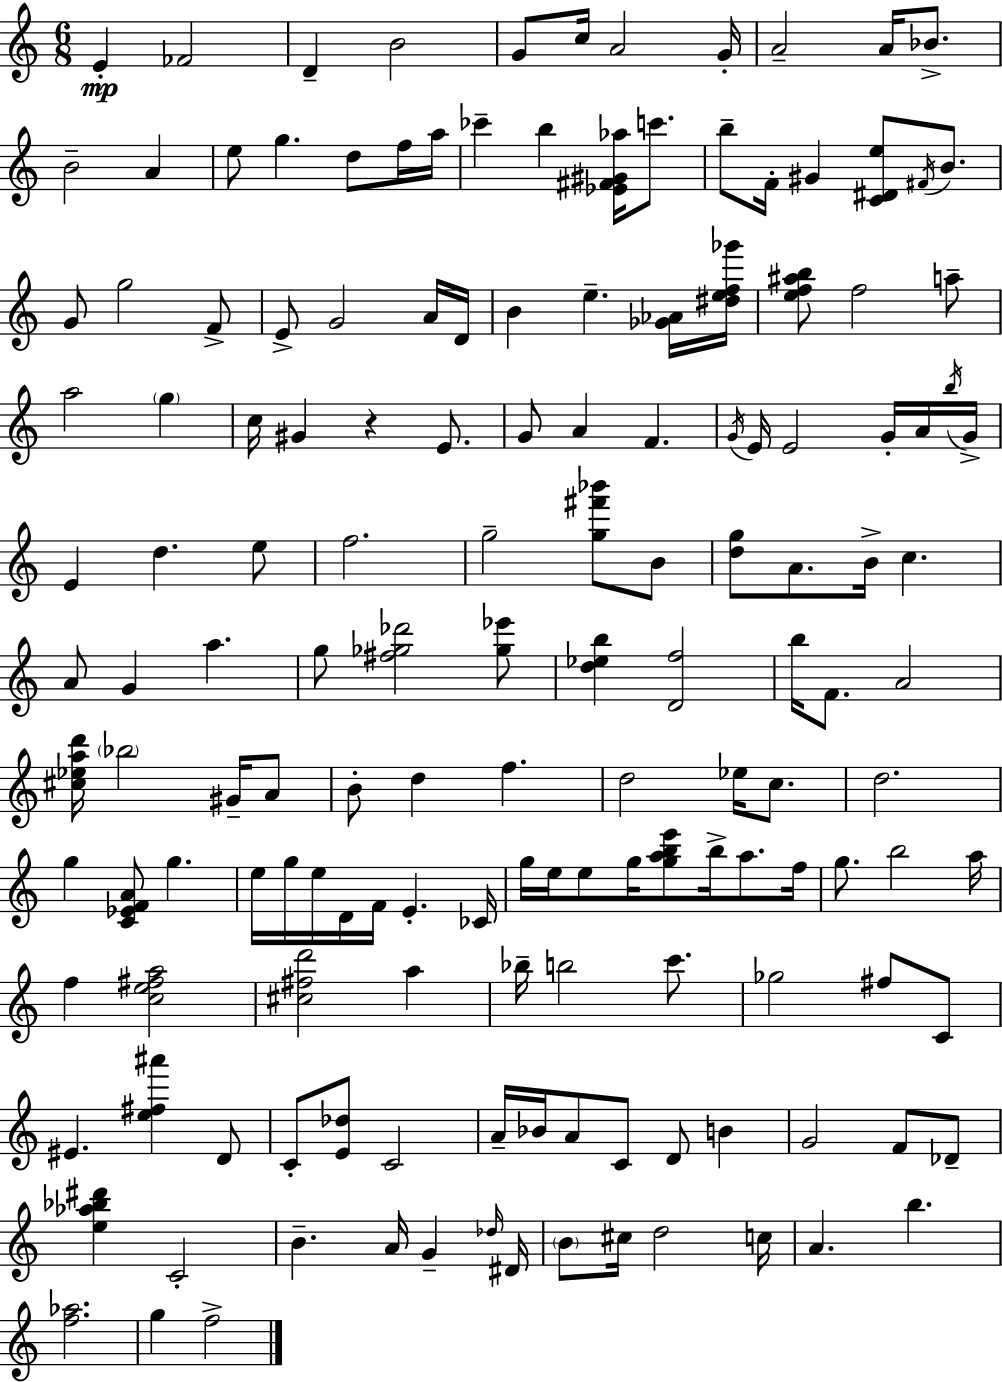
E4/q Fb4/h D4/q B4/h G4/e C5/s A4/h G4/s A4/h A4/s Bb4/e. B4/h A4/q E5/e G5/q. D5/e F5/s A5/s Cb6/q B5/q [Eb4,F#4,G#4,Ab5]/s C6/e. B5/e F4/s G#4/q [C4,D#4,E5]/e {F#4/s} B4/e. G4/e G5/h F4/e E4/e G4/h A4/s D4/s B4/q E5/q. [Gb4,Ab4]/s [D#5,E5,F5,Gb6]/s [E5,F5,A#5,B5]/e F5/h A5/e A5/h G5/q C5/s G#4/q R/q E4/e. G4/e A4/q F4/q. {G4/s} E4/s E4/h G4/s A4/s {B5/s} G4/s E4/q D5/q. E5/e F5/h. G5/h [G5,F#6,Bb6]/e B4/e [D5,G5]/e A4/e. B4/s C5/q. A4/e G4/q A5/q. G5/e [F#5,Gb5,Db6]/h [Gb5,Eb6]/e [D5,Eb5,B5]/q [D4,F5]/h B5/s F4/e. A4/h [C#5,Eb5,A5,D6]/s Bb5/h G#4/s A4/e B4/e D5/q F5/q. D5/h Eb5/s C5/e. D5/h. G5/q [C4,Eb4,F4,A4]/e G5/q. E5/s G5/s E5/s D4/s F4/s E4/q. Cb4/s G5/s E5/s E5/e G5/s [G5,A5,B5,E6]/e B5/s A5/e. F5/s G5/e. B5/h A5/s F5/q [C5,E5,F#5,A5]/h [C#5,F#5,D6]/h A5/q Bb5/s B5/h C6/e. Gb5/h F#5/e C4/e E#4/q. [E5,F#5,A#6]/q D4/e C4/e [E4,Db5]/e C4/h A4/s Bb4/s A4/e C4/e D4/e B4/q G4/h F4/e Db4/e [E5,Ab5,Bb5,D#6]/q C4/h B4/q. A4/s G4/q {Db5/s} D#4/s B4/e C#5/s D5/h C5/s A4/q. B5/q. [F5,Ab5]/h. G5/q F5/h